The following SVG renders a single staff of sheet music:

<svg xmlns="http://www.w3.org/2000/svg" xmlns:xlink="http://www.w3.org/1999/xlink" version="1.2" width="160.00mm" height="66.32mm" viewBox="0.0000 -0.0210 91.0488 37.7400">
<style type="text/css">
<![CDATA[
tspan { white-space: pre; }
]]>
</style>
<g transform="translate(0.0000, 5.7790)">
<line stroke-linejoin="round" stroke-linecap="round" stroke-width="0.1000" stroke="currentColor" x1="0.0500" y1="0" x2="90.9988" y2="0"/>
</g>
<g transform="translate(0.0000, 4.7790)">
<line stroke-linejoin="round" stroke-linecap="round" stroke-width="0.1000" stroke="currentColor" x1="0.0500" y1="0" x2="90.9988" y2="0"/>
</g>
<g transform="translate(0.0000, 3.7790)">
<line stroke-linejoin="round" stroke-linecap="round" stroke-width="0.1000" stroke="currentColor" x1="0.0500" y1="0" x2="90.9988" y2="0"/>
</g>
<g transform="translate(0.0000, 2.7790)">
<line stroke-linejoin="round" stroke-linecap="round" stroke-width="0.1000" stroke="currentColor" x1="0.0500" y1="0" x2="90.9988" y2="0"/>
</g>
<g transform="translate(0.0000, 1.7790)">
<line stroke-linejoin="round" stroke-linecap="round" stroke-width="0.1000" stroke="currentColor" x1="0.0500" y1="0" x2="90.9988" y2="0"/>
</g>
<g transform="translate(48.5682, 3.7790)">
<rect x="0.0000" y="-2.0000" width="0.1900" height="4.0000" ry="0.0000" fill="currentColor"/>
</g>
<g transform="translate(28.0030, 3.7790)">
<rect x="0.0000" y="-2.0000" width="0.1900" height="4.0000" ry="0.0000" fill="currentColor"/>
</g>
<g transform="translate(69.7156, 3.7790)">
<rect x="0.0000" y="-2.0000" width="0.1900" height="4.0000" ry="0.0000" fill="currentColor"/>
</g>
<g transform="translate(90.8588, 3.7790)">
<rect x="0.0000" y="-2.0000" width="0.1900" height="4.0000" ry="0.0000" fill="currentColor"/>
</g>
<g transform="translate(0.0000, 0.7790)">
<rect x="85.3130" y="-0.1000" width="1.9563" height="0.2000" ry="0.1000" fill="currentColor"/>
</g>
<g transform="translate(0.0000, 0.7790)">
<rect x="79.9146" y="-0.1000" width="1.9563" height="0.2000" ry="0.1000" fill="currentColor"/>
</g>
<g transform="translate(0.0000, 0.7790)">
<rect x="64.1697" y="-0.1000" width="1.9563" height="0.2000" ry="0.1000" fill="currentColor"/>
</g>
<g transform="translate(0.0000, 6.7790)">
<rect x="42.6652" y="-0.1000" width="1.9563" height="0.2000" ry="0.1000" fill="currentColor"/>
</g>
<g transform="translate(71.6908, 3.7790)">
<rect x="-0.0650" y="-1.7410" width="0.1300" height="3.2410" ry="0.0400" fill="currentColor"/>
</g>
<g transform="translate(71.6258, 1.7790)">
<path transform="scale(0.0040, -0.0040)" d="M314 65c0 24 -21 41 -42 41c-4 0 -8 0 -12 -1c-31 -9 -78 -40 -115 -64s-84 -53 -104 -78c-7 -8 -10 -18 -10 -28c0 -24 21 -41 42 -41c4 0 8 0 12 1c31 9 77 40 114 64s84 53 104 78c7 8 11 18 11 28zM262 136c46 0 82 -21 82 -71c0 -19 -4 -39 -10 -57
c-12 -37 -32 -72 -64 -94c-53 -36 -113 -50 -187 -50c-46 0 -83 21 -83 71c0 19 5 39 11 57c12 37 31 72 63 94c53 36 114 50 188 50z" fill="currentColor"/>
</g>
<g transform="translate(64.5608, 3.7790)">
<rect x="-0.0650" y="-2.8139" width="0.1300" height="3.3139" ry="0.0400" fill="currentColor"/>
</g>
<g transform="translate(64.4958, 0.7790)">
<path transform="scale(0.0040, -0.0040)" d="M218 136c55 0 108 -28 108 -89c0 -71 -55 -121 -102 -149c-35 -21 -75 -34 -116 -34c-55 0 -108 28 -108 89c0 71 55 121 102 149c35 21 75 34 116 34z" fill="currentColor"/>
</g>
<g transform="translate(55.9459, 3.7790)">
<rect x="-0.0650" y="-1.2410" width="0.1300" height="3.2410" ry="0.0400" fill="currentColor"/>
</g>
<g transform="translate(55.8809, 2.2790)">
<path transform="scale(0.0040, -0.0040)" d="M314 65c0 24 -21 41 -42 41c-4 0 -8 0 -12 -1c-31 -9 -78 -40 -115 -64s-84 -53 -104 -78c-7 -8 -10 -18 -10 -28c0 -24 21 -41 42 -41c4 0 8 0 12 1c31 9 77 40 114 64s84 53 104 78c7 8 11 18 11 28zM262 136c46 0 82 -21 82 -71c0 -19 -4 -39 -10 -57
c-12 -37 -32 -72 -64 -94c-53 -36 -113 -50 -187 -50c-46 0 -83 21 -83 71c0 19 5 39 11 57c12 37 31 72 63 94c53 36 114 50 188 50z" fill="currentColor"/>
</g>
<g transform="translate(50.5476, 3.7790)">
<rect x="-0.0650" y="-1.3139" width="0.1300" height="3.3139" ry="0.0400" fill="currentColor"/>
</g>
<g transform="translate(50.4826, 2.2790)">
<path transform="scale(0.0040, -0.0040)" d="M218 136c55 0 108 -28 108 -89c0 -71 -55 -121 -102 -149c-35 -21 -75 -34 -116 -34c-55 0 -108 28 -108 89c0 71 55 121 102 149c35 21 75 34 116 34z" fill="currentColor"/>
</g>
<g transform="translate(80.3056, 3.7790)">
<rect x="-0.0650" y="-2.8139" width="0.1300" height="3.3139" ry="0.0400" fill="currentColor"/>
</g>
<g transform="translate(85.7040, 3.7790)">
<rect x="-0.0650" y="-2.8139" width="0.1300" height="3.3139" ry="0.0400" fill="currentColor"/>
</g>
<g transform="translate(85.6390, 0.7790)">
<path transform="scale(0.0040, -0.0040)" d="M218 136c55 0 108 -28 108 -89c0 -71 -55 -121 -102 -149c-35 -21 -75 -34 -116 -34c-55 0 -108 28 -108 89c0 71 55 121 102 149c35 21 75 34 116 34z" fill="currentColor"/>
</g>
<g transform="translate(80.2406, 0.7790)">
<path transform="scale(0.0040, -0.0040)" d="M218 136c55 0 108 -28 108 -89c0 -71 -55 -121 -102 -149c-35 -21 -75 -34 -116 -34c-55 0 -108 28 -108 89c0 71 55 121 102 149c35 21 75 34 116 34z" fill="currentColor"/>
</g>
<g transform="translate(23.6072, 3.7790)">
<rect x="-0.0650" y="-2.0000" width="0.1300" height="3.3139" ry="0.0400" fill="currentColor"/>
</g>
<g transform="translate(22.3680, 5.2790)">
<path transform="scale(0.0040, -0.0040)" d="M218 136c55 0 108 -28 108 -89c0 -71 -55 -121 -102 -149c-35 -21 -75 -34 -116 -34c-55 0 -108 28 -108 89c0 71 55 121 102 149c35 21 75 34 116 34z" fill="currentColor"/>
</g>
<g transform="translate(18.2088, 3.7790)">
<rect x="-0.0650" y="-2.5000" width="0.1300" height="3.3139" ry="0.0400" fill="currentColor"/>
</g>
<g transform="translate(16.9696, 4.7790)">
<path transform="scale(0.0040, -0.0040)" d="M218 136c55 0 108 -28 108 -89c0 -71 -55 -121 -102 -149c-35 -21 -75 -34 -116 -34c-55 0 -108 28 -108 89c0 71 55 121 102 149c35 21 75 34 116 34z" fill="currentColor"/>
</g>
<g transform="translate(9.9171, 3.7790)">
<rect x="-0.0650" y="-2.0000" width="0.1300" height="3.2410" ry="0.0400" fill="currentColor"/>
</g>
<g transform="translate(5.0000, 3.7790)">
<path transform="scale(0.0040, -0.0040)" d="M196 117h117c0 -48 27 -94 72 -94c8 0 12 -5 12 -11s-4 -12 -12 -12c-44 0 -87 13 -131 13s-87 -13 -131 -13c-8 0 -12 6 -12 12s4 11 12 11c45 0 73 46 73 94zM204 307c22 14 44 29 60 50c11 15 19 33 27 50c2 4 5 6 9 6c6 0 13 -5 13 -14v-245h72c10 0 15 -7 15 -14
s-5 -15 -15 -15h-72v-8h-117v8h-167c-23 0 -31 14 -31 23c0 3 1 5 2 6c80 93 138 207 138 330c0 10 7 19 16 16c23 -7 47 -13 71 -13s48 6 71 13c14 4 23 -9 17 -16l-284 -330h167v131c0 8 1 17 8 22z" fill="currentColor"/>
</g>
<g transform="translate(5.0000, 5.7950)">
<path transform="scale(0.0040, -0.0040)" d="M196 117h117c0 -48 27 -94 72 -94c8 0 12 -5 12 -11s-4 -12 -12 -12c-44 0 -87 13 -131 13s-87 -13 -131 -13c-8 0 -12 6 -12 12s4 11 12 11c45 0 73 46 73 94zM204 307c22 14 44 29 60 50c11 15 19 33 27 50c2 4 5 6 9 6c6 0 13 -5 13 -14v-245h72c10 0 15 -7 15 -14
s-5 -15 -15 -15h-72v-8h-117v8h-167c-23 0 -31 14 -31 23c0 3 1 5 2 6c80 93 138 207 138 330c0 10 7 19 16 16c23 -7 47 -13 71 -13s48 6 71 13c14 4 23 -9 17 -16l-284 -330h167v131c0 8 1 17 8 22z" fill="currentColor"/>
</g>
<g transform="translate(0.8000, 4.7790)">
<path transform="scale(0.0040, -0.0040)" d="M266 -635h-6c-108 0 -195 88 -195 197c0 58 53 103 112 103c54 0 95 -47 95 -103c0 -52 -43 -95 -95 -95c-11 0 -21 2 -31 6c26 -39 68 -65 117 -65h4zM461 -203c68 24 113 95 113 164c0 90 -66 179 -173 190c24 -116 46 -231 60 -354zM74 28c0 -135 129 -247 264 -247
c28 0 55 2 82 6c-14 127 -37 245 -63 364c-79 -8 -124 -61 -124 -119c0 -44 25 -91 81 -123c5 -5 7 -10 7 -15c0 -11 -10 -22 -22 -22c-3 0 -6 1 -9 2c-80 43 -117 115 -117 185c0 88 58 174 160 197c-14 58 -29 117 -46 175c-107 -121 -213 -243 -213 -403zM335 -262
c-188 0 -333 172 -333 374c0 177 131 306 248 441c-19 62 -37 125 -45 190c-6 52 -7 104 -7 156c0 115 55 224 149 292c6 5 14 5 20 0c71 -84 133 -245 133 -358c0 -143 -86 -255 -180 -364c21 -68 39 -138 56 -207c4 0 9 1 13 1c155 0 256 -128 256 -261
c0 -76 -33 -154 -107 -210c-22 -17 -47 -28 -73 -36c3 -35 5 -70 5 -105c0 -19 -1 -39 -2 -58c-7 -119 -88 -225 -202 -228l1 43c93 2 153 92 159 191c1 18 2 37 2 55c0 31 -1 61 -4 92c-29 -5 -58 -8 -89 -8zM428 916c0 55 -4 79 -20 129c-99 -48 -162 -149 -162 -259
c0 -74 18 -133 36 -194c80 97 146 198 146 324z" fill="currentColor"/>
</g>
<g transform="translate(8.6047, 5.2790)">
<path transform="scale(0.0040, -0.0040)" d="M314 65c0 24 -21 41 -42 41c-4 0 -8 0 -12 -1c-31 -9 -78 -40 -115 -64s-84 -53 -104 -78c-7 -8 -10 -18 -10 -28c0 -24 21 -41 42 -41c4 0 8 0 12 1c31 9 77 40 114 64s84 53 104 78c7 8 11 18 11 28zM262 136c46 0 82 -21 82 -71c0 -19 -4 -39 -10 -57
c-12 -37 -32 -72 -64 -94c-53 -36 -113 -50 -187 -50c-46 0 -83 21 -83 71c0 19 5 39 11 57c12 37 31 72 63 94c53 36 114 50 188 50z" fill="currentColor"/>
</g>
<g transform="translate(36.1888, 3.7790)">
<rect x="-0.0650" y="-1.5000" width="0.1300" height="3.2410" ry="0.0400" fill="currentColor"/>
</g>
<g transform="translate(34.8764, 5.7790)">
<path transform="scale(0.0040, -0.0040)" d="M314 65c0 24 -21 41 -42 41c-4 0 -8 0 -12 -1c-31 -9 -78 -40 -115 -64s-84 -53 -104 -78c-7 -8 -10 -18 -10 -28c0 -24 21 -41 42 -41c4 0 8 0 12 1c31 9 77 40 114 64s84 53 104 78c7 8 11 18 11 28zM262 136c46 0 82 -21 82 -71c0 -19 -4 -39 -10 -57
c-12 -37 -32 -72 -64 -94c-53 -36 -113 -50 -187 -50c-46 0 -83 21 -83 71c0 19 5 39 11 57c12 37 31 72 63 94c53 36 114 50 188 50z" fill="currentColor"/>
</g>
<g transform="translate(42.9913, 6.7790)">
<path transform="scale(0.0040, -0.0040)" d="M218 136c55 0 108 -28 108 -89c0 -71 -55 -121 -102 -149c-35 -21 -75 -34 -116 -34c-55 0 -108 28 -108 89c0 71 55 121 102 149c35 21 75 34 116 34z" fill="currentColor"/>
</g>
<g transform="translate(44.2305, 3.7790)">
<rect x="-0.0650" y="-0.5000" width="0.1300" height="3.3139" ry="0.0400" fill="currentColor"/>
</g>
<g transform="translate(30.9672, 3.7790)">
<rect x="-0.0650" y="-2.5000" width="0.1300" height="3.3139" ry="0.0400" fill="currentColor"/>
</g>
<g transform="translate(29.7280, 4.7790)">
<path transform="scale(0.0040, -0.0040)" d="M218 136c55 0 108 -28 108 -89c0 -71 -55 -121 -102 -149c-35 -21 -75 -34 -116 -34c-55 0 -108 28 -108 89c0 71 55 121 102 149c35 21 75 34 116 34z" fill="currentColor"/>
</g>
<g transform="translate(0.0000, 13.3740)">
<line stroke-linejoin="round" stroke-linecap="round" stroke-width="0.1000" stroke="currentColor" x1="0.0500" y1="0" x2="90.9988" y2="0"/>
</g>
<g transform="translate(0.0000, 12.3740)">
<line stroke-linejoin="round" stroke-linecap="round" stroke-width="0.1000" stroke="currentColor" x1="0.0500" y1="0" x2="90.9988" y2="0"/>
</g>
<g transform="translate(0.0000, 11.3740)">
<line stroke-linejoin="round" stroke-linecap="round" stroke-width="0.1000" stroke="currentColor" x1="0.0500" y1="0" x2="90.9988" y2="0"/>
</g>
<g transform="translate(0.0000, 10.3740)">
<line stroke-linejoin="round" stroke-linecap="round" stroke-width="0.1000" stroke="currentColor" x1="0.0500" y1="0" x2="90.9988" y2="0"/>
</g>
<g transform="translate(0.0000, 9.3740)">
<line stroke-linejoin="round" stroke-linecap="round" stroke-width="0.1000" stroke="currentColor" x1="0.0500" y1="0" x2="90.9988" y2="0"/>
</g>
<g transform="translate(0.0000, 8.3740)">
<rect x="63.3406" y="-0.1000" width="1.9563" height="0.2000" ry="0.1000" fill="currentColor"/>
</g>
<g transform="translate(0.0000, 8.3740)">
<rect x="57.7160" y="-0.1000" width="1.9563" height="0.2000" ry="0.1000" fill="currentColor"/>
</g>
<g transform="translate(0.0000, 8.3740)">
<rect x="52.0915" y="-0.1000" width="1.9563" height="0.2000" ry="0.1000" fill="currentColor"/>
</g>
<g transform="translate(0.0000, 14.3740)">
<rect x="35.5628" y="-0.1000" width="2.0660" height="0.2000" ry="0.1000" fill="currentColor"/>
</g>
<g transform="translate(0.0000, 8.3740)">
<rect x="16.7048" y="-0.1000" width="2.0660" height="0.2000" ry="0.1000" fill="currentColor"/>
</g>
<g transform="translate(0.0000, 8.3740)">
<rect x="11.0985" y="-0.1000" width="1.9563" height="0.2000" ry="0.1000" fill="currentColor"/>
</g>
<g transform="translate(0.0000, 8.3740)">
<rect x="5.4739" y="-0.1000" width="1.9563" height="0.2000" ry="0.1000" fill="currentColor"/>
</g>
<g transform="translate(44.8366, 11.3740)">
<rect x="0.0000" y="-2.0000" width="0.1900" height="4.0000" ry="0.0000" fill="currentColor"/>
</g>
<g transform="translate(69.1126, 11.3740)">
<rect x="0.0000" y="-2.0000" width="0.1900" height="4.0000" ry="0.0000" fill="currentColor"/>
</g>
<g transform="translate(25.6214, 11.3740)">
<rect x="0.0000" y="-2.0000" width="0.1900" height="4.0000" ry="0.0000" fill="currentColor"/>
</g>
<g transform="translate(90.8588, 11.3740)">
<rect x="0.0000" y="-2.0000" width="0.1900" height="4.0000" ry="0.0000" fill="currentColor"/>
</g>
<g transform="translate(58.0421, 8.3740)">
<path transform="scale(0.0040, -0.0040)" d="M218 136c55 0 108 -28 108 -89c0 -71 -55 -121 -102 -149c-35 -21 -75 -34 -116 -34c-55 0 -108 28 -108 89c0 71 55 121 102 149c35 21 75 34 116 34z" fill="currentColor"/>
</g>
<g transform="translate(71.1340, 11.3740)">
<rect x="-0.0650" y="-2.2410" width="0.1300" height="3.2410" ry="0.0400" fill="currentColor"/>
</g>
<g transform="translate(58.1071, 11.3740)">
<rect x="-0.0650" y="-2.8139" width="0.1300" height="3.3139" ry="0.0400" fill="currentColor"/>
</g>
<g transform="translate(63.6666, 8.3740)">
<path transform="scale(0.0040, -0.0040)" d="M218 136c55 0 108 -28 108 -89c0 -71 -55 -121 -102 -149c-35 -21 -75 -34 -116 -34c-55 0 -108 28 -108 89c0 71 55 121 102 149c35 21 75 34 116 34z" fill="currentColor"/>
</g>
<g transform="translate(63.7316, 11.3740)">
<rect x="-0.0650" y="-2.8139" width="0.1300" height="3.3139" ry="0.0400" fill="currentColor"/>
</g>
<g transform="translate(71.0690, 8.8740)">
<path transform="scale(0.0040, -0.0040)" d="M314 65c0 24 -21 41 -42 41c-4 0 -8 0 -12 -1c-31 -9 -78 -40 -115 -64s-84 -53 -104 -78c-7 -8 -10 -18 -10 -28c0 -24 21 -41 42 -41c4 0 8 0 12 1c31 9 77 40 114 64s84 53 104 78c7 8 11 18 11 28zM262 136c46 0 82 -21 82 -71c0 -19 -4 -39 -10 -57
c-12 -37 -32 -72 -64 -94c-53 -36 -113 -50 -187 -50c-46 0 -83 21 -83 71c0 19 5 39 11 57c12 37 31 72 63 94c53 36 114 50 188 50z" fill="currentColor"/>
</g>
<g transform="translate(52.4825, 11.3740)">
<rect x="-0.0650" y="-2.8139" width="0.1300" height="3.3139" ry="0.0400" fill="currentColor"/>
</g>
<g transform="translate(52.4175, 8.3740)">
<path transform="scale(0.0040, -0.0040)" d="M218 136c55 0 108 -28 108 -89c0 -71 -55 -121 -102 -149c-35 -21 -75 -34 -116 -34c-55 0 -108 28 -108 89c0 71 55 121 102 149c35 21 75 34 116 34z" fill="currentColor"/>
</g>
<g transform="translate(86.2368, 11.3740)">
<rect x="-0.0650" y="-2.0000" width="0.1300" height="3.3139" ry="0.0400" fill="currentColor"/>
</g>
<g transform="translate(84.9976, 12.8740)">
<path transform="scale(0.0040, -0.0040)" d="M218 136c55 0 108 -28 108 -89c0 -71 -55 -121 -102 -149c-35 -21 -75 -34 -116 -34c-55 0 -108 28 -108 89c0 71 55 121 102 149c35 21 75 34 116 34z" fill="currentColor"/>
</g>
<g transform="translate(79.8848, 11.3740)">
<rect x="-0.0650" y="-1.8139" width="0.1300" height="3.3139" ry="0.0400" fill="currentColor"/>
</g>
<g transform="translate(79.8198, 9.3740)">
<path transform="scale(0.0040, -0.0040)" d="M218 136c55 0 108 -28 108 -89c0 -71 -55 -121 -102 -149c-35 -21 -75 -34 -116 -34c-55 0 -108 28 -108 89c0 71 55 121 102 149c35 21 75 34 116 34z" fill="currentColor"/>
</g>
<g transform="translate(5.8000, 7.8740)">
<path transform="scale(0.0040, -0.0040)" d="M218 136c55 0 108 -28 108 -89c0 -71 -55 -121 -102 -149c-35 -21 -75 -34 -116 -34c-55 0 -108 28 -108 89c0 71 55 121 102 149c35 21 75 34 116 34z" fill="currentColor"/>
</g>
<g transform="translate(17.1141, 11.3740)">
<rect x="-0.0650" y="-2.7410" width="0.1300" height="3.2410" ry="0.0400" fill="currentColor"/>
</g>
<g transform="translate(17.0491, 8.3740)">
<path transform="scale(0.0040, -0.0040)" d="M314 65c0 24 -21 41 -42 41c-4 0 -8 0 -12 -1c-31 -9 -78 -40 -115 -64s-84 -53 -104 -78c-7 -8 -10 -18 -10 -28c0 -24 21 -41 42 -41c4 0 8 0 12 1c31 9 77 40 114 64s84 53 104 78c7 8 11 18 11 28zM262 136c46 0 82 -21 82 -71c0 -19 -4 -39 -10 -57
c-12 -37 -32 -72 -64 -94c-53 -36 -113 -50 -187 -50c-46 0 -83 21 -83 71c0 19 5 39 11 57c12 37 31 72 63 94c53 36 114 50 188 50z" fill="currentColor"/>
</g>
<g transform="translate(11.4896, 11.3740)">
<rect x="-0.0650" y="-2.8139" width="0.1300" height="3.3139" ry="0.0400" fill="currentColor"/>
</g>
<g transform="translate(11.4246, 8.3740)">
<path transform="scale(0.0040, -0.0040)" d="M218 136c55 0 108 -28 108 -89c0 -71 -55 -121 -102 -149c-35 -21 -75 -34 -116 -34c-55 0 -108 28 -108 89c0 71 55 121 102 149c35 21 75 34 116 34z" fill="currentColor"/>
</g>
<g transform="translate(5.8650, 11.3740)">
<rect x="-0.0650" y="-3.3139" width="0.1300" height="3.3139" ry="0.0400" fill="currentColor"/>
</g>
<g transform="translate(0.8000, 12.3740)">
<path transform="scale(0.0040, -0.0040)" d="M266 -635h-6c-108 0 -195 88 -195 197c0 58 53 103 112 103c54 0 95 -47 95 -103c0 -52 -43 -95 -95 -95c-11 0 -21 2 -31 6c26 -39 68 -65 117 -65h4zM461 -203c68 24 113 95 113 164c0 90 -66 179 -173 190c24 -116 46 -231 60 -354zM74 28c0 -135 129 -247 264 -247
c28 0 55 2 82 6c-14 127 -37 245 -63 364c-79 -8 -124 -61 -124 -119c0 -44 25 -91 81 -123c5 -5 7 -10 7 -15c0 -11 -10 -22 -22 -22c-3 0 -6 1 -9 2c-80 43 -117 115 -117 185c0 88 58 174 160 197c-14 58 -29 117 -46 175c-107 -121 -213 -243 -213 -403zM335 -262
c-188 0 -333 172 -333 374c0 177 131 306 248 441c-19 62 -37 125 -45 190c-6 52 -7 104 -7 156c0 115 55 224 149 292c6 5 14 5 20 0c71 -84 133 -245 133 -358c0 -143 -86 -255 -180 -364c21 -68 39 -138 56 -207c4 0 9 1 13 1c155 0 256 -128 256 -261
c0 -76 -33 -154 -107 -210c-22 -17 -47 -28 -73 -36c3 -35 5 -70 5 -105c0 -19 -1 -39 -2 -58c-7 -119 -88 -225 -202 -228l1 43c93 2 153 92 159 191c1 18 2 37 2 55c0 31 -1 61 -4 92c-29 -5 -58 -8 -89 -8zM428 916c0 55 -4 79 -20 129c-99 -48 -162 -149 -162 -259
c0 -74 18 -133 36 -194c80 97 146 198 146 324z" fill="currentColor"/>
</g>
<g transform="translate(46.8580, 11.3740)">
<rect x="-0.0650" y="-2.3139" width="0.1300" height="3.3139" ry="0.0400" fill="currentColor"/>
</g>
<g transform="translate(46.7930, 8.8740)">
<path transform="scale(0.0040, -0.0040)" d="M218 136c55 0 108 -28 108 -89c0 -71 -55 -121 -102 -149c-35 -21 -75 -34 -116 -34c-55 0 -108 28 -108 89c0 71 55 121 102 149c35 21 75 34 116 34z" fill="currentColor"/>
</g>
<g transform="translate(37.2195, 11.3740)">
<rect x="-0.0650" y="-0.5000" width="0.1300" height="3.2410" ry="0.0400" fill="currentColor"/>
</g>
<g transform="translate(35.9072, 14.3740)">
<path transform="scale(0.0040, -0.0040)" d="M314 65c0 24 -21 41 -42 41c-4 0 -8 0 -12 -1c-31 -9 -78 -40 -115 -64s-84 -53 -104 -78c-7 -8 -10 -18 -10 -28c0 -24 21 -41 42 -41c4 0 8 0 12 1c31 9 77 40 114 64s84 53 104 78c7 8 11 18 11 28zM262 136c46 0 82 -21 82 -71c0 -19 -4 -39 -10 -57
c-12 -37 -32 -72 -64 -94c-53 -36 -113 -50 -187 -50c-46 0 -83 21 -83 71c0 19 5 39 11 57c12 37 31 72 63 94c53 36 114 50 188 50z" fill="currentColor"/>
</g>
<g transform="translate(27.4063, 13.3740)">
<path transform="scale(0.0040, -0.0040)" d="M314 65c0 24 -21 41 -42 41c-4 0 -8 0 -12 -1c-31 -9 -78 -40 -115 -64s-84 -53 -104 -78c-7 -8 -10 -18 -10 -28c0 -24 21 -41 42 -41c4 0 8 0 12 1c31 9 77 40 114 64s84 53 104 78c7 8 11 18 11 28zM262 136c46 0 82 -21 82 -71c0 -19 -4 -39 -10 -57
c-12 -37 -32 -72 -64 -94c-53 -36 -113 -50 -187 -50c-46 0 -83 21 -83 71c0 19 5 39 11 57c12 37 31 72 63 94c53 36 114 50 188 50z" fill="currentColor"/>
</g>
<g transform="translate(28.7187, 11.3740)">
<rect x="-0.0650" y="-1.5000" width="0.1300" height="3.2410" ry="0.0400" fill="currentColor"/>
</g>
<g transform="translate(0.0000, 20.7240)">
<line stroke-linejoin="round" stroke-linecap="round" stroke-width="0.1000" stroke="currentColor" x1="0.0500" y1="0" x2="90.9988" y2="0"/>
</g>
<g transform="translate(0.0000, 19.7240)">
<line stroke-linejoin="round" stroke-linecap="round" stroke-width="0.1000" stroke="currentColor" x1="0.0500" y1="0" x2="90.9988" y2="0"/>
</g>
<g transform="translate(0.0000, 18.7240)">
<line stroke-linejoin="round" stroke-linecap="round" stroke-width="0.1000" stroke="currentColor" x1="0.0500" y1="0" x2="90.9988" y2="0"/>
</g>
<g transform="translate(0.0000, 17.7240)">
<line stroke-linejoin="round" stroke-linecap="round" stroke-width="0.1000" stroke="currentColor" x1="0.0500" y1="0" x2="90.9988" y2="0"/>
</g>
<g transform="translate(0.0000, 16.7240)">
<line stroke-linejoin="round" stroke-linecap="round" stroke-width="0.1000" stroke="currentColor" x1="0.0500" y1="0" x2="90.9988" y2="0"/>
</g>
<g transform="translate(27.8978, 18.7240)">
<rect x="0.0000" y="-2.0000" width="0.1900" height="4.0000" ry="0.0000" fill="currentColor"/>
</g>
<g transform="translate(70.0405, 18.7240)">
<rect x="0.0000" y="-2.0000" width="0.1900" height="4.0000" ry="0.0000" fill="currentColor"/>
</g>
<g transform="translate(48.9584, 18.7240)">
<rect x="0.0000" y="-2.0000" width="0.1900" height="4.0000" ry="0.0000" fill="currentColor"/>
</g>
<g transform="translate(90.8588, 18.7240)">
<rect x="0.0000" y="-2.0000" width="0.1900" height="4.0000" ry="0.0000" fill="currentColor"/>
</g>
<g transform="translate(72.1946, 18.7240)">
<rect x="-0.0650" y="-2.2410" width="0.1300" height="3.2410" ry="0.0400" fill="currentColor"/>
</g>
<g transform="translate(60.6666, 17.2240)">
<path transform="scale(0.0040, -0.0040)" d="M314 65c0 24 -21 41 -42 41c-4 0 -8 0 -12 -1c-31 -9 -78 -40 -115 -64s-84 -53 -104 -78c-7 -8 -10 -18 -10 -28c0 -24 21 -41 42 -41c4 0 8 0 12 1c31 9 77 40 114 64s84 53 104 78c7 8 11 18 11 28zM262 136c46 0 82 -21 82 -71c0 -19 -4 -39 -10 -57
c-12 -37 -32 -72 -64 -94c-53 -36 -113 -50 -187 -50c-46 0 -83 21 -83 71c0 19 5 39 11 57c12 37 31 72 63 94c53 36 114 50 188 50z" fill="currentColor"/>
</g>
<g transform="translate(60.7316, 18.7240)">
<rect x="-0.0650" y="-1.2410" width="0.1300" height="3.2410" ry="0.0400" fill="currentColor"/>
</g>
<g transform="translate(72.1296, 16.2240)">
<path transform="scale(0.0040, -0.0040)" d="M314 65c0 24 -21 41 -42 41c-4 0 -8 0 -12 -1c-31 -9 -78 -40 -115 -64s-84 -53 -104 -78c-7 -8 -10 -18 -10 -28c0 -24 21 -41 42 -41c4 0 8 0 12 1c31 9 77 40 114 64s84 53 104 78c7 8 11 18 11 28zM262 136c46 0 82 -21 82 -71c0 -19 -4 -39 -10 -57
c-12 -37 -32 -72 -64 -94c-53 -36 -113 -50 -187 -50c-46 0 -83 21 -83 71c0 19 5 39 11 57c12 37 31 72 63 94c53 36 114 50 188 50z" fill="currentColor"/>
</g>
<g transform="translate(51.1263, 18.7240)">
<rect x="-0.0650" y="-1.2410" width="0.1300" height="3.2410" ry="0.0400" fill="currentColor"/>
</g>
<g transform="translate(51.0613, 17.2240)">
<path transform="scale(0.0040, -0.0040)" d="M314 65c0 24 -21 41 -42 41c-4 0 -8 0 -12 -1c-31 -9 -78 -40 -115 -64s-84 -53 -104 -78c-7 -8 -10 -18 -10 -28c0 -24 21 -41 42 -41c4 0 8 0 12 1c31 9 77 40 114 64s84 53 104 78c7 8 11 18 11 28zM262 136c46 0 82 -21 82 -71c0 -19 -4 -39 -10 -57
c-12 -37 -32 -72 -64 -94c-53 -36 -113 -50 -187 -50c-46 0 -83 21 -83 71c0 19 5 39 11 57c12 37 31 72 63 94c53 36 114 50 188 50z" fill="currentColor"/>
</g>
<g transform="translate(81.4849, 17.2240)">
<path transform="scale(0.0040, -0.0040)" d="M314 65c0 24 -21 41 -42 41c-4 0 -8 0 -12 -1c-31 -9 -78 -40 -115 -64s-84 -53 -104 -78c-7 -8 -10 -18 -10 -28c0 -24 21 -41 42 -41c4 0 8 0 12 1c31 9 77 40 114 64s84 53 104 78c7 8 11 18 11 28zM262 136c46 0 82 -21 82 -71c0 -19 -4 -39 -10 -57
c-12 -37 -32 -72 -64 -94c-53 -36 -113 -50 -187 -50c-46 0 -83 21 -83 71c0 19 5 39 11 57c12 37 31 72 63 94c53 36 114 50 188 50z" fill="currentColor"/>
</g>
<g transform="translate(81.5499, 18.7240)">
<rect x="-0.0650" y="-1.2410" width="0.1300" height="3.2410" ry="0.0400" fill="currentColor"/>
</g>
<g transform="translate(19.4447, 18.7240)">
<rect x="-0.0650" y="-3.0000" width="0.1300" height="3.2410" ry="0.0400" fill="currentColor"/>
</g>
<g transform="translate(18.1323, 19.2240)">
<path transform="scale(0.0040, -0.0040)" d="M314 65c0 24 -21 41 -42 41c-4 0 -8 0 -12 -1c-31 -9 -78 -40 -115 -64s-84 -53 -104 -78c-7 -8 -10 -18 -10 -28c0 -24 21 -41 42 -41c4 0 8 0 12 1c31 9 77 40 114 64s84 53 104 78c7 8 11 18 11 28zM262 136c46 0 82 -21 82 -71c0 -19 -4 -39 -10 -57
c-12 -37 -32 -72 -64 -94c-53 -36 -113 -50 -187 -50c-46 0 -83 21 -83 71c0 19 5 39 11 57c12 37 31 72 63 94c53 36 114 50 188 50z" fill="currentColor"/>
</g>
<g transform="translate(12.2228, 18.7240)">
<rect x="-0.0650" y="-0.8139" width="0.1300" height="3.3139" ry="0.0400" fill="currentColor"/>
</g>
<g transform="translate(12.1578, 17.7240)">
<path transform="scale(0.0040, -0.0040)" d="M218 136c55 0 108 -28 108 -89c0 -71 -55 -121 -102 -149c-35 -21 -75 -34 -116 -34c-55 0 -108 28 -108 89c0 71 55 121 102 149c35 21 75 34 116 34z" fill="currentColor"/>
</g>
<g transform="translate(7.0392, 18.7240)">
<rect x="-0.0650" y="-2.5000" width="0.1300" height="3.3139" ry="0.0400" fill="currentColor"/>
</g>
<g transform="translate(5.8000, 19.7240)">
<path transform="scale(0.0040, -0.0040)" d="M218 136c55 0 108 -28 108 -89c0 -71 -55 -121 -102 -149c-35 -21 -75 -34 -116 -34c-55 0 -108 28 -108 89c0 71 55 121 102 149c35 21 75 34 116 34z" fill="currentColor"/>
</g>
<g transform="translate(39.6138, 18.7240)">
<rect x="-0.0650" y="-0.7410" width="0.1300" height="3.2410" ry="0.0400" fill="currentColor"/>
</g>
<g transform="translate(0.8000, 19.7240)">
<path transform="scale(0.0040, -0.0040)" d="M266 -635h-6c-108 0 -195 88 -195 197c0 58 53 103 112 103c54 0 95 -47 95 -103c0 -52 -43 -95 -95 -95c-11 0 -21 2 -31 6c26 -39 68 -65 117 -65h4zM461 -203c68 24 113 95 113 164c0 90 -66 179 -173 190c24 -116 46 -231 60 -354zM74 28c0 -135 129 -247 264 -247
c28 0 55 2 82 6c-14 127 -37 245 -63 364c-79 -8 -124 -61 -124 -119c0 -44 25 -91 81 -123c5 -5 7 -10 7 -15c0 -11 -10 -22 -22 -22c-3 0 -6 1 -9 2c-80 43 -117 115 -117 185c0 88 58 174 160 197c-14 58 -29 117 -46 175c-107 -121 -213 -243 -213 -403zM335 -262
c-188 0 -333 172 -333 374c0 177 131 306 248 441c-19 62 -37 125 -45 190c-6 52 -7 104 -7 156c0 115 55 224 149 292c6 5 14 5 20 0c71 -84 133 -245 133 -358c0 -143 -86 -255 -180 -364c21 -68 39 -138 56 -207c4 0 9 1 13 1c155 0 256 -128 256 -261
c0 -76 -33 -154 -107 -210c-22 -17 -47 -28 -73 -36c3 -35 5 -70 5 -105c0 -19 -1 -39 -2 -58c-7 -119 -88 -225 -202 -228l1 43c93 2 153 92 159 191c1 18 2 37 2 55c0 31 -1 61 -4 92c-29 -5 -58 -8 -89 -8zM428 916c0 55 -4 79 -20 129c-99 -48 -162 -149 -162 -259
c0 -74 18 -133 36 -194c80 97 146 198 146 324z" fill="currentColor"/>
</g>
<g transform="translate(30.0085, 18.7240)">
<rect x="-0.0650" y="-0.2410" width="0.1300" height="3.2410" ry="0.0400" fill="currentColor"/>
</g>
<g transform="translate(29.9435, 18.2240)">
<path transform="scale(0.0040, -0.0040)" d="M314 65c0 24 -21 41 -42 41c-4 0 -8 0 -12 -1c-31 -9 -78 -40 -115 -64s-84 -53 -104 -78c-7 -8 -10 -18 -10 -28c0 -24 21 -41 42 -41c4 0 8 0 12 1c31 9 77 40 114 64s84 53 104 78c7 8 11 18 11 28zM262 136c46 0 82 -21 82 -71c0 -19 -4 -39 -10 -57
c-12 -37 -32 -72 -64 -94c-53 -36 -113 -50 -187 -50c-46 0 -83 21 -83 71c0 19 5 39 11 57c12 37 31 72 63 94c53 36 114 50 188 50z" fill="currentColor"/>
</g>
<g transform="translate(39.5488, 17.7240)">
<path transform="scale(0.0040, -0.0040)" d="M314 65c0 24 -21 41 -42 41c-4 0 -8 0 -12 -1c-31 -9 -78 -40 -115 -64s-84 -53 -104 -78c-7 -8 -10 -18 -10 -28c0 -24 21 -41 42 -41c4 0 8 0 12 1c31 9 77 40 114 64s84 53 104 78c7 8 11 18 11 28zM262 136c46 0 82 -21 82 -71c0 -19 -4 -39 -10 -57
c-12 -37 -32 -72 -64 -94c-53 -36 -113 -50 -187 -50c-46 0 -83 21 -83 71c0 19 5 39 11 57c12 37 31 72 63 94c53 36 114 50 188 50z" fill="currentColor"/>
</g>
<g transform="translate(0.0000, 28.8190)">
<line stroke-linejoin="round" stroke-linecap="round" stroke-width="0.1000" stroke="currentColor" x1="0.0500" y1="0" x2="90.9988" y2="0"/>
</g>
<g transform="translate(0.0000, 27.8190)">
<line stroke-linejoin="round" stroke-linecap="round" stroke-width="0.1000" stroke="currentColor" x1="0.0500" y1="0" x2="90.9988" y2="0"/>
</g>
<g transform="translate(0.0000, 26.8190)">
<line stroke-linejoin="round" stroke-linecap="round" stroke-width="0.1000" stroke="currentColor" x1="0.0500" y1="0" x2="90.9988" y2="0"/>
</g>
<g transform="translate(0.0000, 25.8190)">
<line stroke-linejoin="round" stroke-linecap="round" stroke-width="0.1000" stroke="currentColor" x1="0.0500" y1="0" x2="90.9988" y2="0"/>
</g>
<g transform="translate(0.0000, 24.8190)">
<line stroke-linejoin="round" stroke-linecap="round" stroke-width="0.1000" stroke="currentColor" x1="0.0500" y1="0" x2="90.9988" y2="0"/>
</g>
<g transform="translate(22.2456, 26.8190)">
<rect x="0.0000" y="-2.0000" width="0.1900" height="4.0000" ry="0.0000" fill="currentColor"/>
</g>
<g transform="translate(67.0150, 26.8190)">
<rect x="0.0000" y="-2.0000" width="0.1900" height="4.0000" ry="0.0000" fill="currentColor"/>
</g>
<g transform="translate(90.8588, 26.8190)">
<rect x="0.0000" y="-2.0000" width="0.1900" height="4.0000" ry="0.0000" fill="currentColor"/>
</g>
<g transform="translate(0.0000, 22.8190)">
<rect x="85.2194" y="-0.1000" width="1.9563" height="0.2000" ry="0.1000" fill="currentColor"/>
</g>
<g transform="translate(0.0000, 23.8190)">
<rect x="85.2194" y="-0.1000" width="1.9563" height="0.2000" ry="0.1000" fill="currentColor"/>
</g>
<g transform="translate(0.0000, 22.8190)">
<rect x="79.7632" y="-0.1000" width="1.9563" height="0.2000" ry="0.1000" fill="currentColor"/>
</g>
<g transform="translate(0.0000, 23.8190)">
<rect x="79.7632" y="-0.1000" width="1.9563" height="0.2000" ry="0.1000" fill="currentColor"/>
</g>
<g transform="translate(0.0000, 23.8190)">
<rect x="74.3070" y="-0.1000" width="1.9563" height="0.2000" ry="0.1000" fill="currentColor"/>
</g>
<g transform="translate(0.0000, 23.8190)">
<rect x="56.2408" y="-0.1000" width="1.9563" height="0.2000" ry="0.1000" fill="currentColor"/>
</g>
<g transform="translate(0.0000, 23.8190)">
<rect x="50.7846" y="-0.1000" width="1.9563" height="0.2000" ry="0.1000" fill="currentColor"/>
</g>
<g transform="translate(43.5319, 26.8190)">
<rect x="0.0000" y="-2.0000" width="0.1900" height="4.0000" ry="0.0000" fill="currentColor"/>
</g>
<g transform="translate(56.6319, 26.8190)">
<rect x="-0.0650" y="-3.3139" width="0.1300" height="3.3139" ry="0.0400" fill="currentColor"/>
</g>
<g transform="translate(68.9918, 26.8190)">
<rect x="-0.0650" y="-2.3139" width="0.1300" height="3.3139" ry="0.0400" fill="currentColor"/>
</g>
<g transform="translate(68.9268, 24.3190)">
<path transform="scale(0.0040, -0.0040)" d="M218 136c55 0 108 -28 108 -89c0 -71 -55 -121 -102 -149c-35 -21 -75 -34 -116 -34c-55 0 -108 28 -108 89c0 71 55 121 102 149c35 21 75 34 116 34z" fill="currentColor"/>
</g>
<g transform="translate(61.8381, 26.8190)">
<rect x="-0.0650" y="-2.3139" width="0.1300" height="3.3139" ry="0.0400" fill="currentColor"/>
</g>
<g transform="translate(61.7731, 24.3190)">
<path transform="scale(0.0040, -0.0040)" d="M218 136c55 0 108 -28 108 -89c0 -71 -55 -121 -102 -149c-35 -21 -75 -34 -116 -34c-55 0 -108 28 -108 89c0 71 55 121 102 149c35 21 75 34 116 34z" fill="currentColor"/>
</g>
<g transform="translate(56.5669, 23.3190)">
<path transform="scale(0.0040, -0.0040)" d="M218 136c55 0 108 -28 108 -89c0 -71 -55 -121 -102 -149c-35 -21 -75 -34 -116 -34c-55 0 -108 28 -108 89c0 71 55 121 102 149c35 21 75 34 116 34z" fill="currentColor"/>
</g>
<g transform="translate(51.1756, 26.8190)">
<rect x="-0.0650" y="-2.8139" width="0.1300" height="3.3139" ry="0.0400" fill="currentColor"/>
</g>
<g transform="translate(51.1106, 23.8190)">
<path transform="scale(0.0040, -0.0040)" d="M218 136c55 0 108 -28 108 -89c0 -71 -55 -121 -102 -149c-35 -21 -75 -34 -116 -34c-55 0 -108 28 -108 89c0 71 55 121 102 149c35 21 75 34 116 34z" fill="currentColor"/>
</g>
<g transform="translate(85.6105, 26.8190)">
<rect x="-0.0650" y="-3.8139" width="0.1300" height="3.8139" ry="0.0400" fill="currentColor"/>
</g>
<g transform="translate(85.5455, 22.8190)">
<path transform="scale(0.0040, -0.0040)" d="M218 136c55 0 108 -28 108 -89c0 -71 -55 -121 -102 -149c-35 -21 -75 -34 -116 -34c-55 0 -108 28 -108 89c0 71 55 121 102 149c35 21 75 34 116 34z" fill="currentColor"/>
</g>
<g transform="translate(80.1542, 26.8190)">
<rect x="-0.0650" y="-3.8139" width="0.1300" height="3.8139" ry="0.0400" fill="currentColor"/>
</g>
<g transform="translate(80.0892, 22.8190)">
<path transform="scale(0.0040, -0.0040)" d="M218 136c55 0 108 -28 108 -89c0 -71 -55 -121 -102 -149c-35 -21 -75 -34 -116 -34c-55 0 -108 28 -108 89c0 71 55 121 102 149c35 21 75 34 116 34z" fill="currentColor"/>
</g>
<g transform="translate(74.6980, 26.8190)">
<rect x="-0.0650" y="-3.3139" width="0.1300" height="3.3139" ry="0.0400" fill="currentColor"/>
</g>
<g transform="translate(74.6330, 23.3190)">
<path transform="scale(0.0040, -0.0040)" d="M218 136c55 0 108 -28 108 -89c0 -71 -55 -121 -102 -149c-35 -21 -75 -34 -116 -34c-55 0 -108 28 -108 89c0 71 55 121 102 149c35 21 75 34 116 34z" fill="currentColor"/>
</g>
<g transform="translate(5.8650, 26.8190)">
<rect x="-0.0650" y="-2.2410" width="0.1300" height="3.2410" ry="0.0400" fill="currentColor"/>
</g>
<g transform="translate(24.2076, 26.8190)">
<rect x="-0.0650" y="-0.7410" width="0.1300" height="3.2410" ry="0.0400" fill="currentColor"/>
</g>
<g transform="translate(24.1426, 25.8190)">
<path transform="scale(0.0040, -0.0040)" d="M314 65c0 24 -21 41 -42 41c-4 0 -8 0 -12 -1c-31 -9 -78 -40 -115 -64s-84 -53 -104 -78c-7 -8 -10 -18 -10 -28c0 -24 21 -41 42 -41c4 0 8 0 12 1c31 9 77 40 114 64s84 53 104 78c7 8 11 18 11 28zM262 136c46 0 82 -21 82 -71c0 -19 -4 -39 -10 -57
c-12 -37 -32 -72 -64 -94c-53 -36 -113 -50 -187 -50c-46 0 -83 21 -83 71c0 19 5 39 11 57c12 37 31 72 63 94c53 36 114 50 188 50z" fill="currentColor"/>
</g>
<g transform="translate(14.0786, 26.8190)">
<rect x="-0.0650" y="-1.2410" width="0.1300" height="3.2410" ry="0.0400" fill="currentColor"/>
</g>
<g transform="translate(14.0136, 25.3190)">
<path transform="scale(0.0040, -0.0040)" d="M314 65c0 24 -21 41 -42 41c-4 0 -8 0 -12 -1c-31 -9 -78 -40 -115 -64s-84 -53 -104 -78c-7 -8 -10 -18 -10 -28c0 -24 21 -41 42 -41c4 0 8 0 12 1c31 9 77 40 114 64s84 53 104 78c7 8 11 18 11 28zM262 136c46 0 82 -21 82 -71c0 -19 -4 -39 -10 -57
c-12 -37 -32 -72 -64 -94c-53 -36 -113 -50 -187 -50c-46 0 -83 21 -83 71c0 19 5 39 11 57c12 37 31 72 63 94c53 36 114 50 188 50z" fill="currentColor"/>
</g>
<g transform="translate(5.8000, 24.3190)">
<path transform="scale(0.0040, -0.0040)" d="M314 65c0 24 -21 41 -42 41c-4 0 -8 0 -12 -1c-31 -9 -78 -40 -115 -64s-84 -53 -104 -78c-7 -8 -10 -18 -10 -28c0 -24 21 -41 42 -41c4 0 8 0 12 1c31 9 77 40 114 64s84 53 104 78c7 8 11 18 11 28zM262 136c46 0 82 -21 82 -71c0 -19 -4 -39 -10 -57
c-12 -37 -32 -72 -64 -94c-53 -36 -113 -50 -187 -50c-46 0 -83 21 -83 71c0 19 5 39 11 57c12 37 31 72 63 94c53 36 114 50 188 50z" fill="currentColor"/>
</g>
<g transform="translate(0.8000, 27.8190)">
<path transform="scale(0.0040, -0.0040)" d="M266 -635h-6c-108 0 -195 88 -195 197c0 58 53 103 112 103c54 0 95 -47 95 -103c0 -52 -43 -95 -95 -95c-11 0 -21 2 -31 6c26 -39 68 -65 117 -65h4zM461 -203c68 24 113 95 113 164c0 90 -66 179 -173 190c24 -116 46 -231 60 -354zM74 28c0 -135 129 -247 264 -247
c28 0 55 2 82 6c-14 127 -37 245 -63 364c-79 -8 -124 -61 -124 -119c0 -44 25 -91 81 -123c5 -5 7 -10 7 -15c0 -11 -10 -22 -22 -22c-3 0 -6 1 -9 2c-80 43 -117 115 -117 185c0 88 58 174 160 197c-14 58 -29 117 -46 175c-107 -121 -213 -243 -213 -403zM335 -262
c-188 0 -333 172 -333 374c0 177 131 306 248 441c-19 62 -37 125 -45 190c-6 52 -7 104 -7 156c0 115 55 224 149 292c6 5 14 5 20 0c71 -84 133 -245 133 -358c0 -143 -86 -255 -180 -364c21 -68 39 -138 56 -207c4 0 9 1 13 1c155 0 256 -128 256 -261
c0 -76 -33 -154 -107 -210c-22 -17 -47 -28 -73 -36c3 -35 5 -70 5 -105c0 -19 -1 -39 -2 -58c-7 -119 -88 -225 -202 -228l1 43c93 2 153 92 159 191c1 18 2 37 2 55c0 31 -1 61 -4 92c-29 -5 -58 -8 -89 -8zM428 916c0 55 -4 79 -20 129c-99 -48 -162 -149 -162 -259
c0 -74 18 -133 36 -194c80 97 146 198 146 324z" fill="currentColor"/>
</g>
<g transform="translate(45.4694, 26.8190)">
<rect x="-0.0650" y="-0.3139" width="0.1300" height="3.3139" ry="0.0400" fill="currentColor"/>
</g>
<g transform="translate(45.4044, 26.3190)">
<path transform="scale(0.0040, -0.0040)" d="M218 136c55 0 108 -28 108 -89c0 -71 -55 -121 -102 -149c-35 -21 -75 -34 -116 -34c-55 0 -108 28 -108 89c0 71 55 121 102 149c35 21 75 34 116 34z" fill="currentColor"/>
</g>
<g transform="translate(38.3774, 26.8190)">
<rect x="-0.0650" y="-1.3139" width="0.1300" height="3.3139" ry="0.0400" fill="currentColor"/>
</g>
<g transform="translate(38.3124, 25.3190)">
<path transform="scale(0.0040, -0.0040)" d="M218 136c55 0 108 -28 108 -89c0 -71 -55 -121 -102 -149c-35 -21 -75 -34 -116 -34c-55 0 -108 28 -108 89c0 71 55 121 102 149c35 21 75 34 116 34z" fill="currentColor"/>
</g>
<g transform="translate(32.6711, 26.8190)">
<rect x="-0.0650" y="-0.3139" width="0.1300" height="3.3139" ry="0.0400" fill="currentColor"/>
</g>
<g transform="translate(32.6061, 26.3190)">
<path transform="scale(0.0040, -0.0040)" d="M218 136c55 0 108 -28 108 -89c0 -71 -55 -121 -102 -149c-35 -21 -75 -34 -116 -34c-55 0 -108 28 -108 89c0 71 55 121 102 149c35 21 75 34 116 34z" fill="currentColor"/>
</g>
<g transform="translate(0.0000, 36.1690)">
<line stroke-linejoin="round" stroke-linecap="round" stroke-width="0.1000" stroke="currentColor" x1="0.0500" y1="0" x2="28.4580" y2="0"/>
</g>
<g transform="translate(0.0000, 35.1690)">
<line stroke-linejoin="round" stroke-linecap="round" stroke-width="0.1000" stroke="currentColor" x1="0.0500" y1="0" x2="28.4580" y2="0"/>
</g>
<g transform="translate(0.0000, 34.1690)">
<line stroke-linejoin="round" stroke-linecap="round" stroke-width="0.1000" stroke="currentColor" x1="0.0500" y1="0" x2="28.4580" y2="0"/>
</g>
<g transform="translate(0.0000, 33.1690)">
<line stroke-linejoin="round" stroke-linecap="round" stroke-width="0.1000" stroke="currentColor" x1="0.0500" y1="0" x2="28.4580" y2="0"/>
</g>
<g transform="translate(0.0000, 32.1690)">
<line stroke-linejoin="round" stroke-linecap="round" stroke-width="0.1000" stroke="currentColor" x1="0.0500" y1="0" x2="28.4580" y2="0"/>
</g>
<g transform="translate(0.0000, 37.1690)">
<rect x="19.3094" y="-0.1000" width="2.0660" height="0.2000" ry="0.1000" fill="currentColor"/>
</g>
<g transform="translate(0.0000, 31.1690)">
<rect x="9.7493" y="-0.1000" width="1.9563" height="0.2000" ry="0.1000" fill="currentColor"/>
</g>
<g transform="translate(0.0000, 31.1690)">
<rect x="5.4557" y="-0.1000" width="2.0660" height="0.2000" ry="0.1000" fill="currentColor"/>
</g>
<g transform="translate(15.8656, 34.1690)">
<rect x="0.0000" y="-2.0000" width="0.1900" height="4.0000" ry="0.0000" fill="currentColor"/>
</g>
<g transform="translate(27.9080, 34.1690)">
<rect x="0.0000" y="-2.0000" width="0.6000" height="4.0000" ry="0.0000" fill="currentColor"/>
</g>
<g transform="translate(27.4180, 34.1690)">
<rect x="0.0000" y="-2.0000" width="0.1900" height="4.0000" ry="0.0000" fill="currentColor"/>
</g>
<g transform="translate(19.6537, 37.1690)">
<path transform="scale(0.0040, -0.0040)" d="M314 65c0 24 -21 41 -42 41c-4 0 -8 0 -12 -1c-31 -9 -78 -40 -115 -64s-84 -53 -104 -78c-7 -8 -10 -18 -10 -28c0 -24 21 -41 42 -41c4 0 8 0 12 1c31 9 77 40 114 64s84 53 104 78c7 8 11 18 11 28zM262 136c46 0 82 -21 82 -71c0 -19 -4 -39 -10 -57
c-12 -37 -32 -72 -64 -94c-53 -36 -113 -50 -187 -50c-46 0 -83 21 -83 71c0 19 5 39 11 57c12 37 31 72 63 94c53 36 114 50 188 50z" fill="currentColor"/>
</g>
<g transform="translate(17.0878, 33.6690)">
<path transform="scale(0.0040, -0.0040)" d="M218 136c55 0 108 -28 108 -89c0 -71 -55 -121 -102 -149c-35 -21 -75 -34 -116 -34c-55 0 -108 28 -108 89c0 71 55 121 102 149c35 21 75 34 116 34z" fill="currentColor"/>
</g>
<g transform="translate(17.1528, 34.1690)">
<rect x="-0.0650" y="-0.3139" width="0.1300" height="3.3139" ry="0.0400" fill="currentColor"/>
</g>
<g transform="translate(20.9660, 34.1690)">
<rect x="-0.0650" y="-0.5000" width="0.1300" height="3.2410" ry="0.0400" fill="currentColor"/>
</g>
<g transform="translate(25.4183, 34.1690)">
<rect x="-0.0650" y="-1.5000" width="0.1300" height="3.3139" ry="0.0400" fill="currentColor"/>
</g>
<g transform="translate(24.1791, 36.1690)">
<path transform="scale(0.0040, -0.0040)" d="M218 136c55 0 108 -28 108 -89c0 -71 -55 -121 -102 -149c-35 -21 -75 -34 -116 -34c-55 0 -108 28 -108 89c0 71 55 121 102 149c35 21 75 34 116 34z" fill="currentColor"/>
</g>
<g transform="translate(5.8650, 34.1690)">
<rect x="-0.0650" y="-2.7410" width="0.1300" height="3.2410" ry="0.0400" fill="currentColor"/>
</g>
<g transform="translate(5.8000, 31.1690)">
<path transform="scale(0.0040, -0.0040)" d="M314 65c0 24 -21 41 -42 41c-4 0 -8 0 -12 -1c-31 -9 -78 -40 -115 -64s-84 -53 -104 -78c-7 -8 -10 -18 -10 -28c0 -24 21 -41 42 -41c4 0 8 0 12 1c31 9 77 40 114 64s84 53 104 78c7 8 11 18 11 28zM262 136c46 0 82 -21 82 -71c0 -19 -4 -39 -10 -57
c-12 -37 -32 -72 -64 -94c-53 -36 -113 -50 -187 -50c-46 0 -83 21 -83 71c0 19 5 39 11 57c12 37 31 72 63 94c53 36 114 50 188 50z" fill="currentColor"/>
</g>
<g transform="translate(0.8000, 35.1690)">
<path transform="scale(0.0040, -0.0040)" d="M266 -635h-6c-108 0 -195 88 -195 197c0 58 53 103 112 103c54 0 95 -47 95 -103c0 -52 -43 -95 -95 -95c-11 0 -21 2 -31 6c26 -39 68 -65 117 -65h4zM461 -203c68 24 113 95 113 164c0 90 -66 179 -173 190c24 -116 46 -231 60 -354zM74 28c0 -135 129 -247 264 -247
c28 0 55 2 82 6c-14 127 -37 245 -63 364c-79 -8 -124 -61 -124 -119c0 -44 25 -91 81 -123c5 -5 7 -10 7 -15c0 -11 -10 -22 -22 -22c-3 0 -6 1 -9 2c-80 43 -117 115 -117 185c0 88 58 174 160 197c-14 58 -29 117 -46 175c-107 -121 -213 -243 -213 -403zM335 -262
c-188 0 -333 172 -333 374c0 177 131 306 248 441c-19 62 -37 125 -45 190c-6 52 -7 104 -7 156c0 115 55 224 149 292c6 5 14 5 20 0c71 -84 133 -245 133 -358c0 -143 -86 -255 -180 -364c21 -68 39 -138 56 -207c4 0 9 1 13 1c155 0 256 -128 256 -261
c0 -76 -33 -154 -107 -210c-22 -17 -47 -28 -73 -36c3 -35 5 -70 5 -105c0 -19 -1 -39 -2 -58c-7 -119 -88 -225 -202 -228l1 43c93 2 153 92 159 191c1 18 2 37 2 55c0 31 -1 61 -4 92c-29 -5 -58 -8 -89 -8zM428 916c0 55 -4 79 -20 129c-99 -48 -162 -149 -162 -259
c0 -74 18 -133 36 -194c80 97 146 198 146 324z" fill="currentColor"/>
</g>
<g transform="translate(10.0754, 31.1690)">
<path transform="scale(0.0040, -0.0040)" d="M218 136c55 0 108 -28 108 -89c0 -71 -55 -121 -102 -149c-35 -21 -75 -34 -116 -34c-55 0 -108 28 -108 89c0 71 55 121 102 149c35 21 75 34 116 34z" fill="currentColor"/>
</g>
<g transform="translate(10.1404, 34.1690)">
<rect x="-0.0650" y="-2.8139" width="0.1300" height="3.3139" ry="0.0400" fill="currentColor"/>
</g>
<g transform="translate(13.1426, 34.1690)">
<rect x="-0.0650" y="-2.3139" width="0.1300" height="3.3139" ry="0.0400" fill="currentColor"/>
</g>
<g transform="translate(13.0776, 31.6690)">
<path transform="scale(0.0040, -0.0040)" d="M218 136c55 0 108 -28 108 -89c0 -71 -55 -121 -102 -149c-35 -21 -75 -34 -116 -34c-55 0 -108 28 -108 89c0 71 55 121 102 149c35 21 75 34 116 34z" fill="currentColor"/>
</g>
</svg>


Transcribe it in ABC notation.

X:1
T:
M:4/4
L:1/8
K:C
F4 G2 F2 | G2 E4 C2 | e2 e4 a2 | f4 a2 a2 |
b2 a2 a4 | E4 C4 | g2 a2 a2 a2 | g4 f2 F2 |
G2 d2 A4 | c4 d4 | e4 e4 | g4 e4 |
g4 e4 | d4 c2 e2 | c2 a2 b2 g2 | g2 b2 c'2 c'2 |
a4 a2 g2 | c2 C4 E2 |]